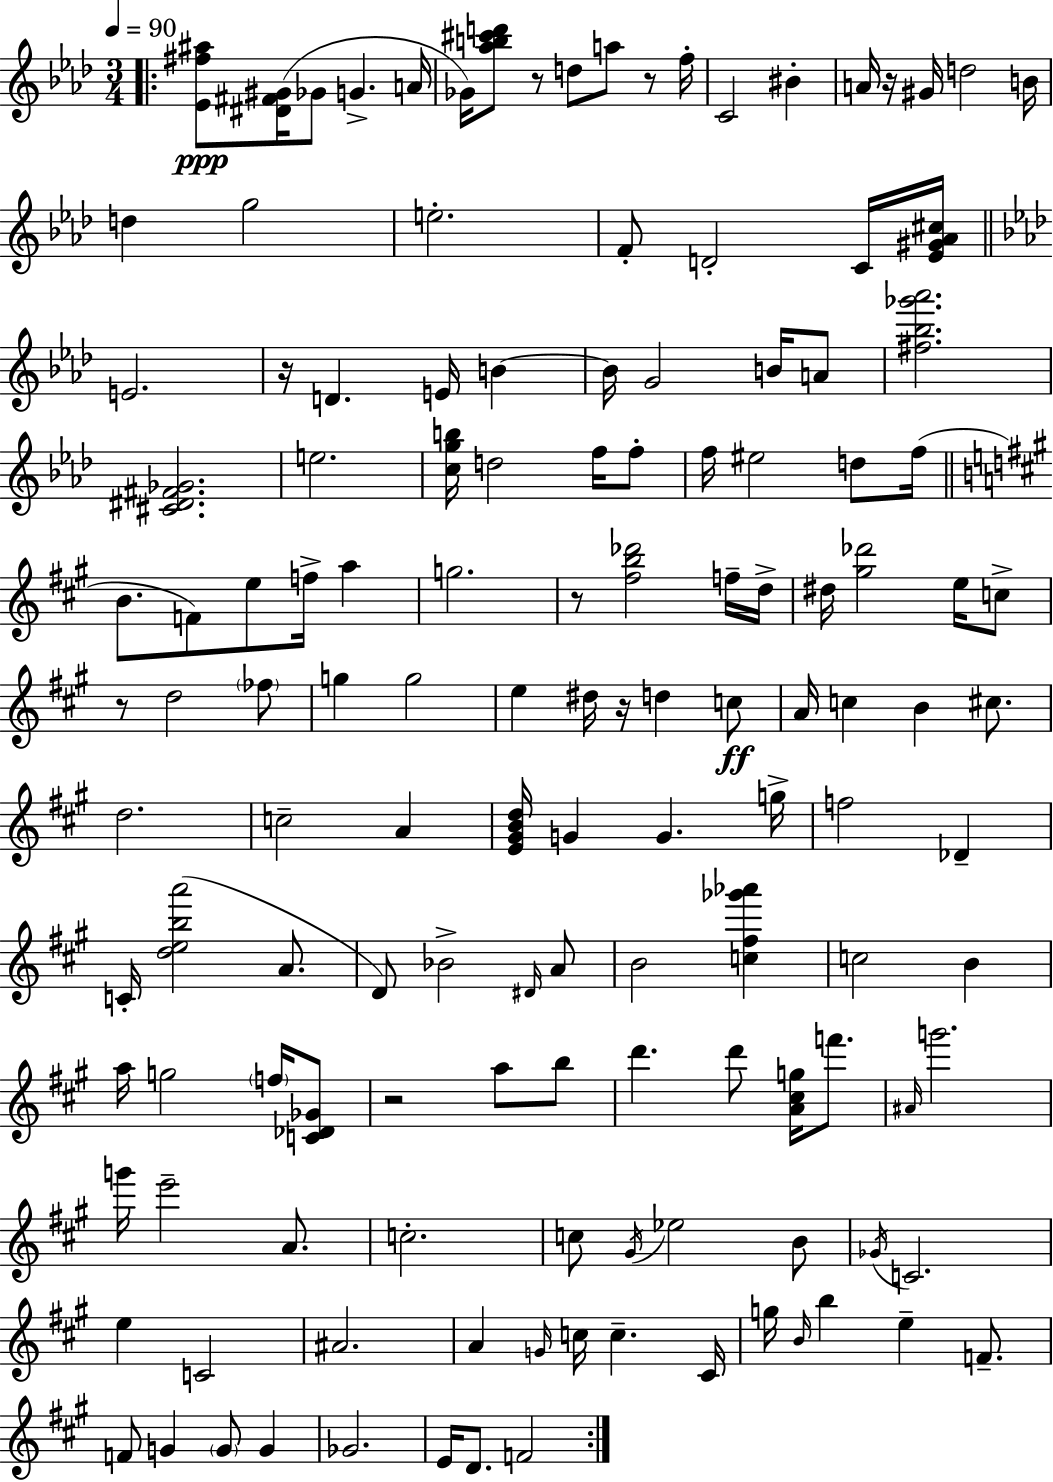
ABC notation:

X:1
T:
M:3/4
L:1/8
Q:1/4=90
K:Ab
|: !ppp![E^f^a] ([^D^F^G]/2 _G !accent!=G3 =A/2 | _G/2) [a=b^c'=d'] z =d =a z .f/2 | C4 .^B2 | =A/2 z/2 ^G/2 =d4 =B/2 |
=d2 g4 | .=e6 | .F .=D4 C/2 [E^GA^c]/2 ||
K:Ab
=E6 | z/2 =D3 =E/2 =B2- | =B/2 G4 =B/2 =A | [^fb_g'a']6 |
[^C^D^F_G]6 | =e6 | [cg=b]/2 =d4 f/2 .f | f/2 ^e4 =d (f/2 ||
K:A
B3/2 =F) e !accent!=f/2 a2 | =g6 | z [fb_d']4 !tenuto!=f/2 !accent!=d/2 | ^d/2 [g_d']4 e/2 !accent!=c |
z d4 _f | =g2 =g4 | e2 ^d/2 z/2 =d2 !ff!=c | A/2 =c2 B2 ^c3/2 |
d6 | !tenuto!=c4 A2 | [EGBd]/2 =G2 =G3 !accent!=g/2 | =f4 !tenuto!_D2 |
.=C/2 ([deba']4 A3/2 | D) !accent!_B4 {^D/2} A | B4 [=cf_g'_a']2 | =c4 B2 |
a/2 =g4 =f/2 [=C_D_G] | z4 a b | d'3 d' [Ac=g]/2 =f'3/2 | {^A/2} =g'6 |
=g'/2 !tenuto!e'4 A3/2 | .=c6 | =c {/G/2} _e4 B | {/_G/2} =C6 |
e2 =C4 | ^A6 | A2 {=G/2} =c/2 !tenuto!=c3 ^C/2 | =g/2 {B/2} b2 !tenuto!e2 !tenuto!=F3/2 |
=F =G2 =G =G2 | _G6 | E/2 D3/2 =F4 :|